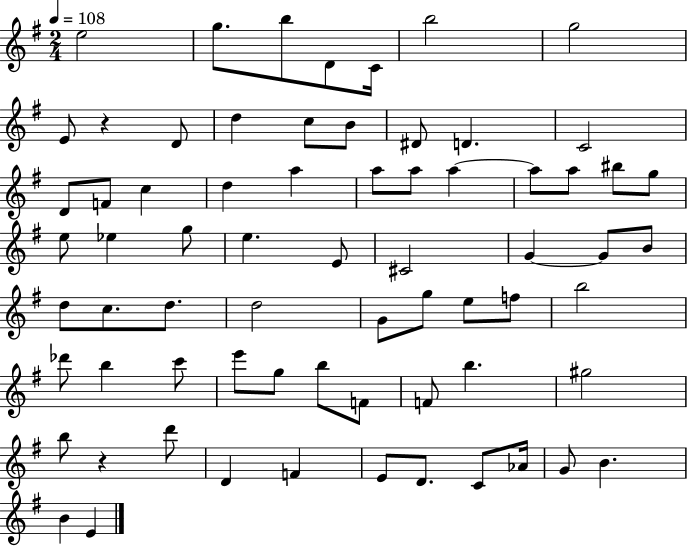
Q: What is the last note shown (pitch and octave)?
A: E4